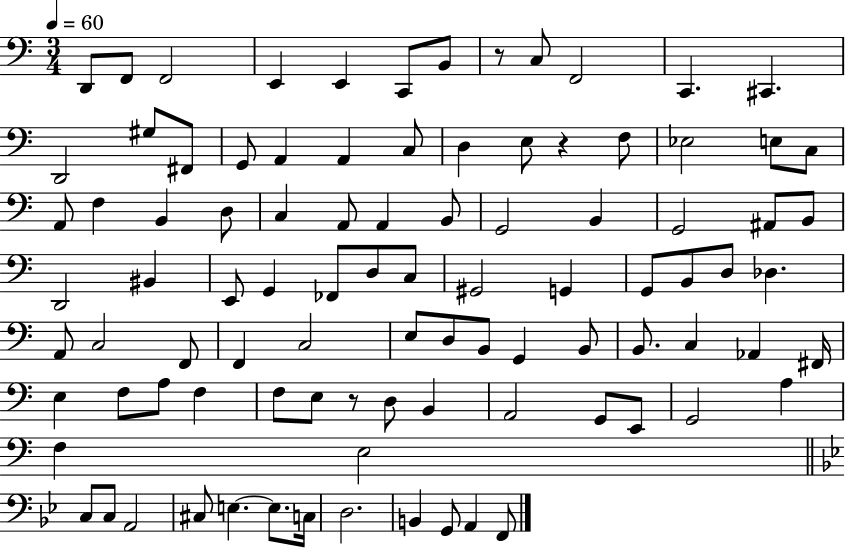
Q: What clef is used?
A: bass